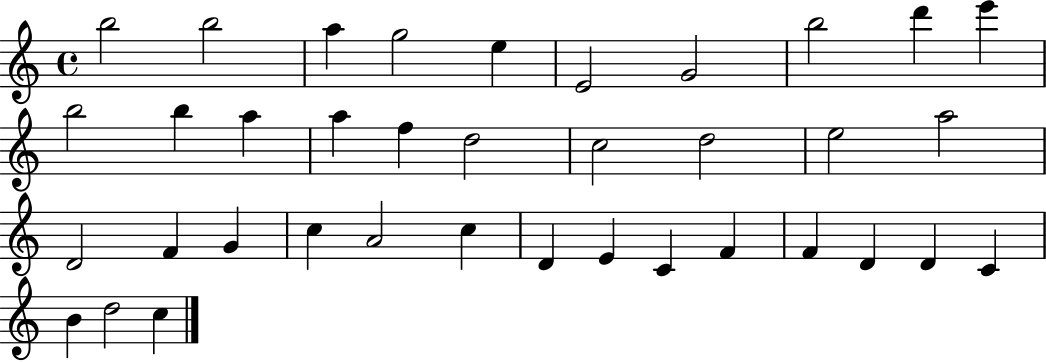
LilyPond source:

{
  \clef treble
  \time 4/4
  \defaultTimeSignature
  \key c \major
  b''2 b''2 | a''4 g''2 e''4 | e'2 g'2 | b''2 d'''4 e'''4 | \break b''2 b''4 a''4 | a''4 f''4 d''2 | c''2 d''2 | e''2 a''2 | \break d'2 f'4 g'4 | c''4 a'2 c''4 | d'4 e'4 c'4 f'4 | f'4 d'4 d'4 c'4 | \break b'4 d''2 c''4 | \bar "|."
}